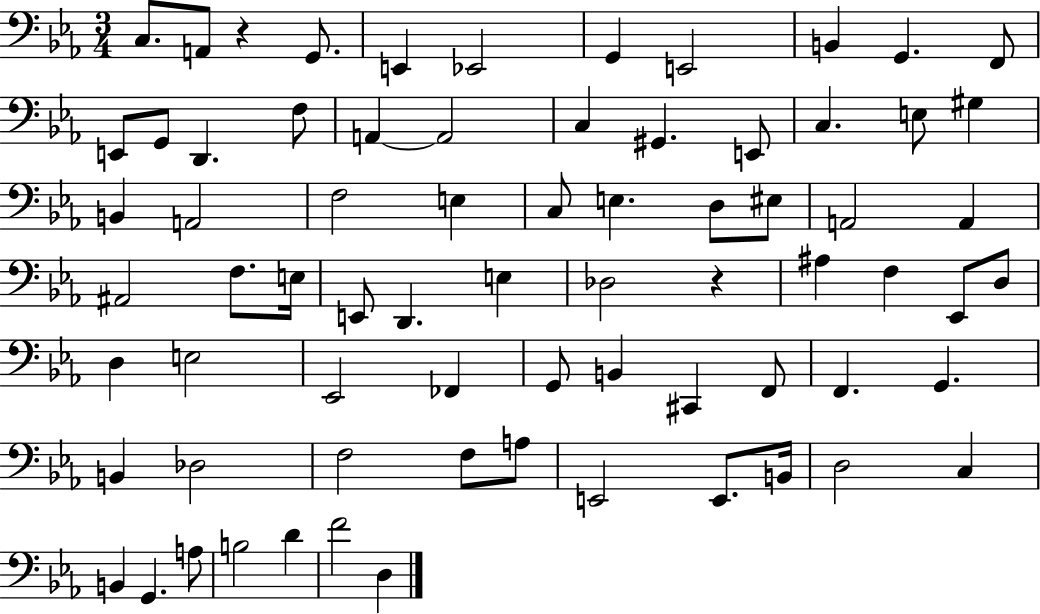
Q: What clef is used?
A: bass